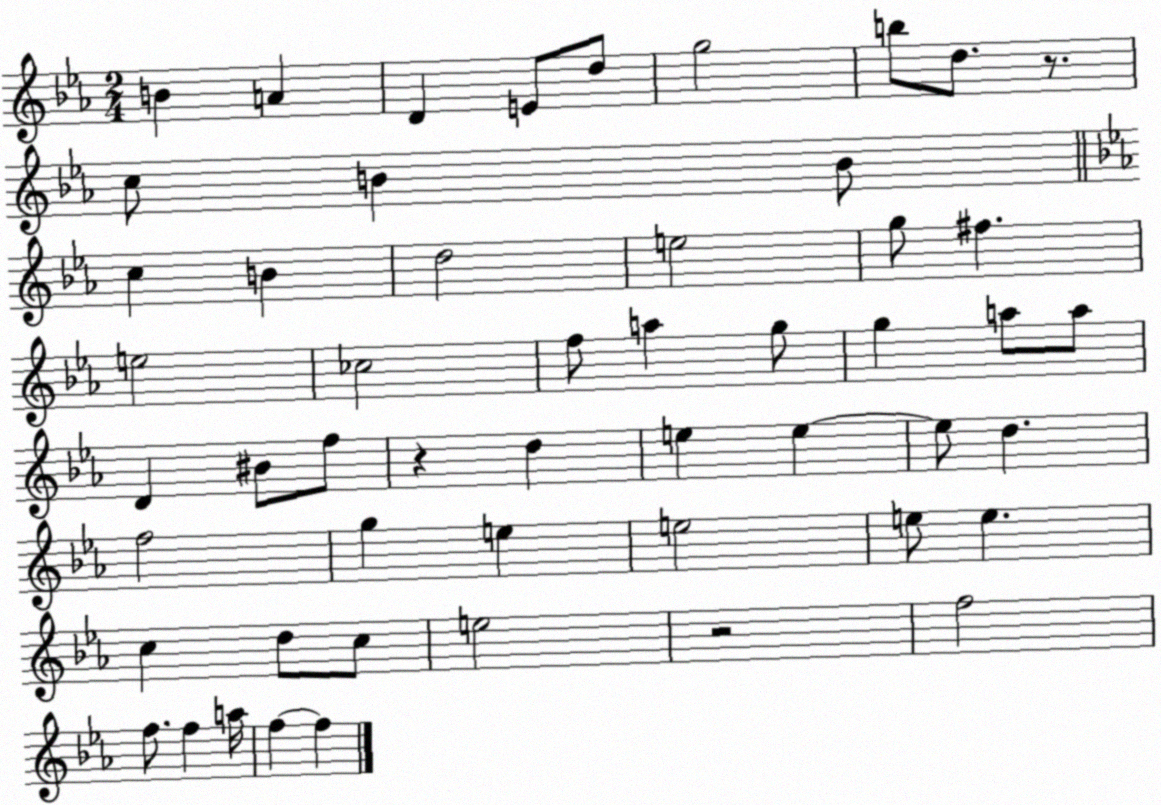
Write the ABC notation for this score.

X:1
T:
M:2/4
L:1/8
K:Eb
=B2 =A2 | D2 =E d | g4 | =b d3/2 z3/2 |
c =B2 =B ||
K:Eb
c2 =B2 | d4 | =e4 | g ^f3 |
=e4 | _c4 | f =a2 g | g2 =a =a |
D2 ^B f | z2 d2 | =e2 =e2- | =e d3 |
f4 | g2 =e2 | =e4 | =e =e3 |
c2 d c | =e4 | z4 | f4 |
f3/2 f2 =a/2 | f2- f2 |]